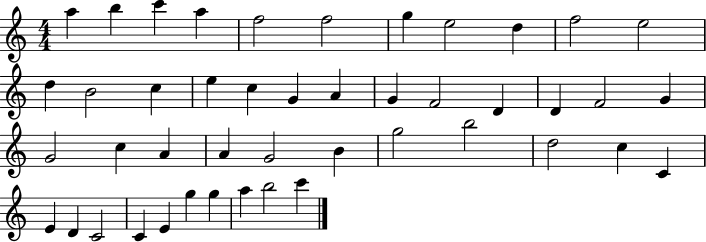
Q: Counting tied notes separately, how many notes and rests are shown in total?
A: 45